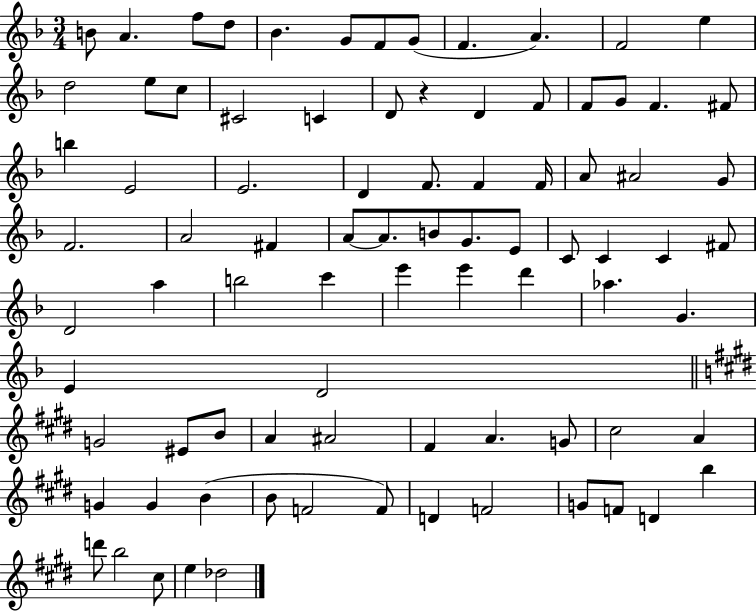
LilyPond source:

{
  \clef treble
  \numericTimeSignature
  \time 3/4
  \key f \major
  b'8 a'4. f''8 d''8 | bes'4. g'8 f'8 g'8( | f'4. a'4.) | f'2 e''4 | \break d''2 e''8 c''8 | cis'2 c'4 | d'8 r4 d'4 f'8 | f'8 g'8 f'4. fis'8 | \break b''4 e'2 | e'2. | d'4 f'8. f'4 f'16 | a'8 ais'2 g'8 | \break f'2. | a'2 fis'4 | a'8~ a'8. b'8 g'8. e'8 | c'8 c'4 c'4 fis'8 | \break d'2 a''4 | b''2 c'''4 | e'''4 e'''4 d'''4 | aes''4. g'4. | \break e'4 d'2 | \bar "||" \break \key e \major g'2 eis'8 b'8 | a'4 ais'2 | fis'4 a'4. g'8 | cis''2 a'4 | \break g'4 g'4 b'4( | b'8 f'2 f'8) | d'4 f'2 | g'8 f'8 d'4 b''4 | \break d'''8 b''2 cis''8 | e''4 des''2 | \bar "|."
}